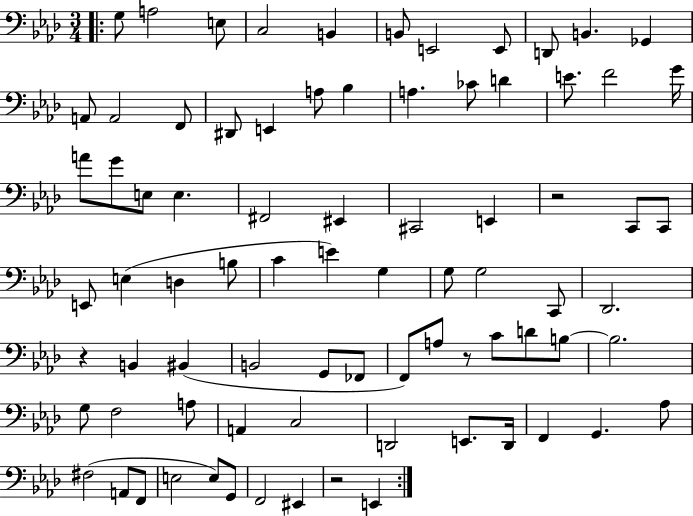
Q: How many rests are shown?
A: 4